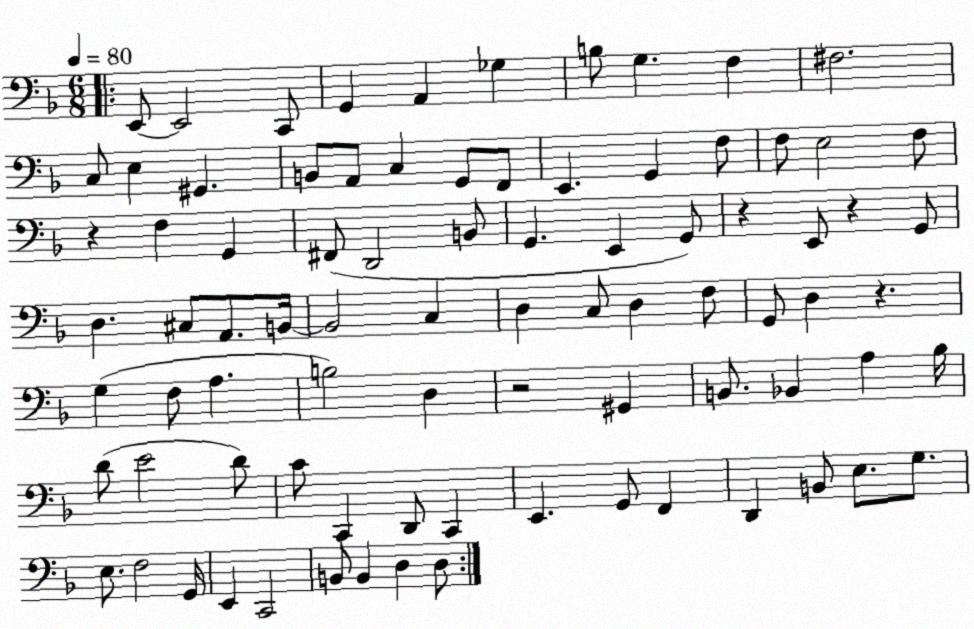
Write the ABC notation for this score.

X:1
T:
M:6/8
L:1/8
Q:1/4=80
K:F clef=bass
|: E,,- E,,4 C,, | G,,2 A,,2 _G,2 | =B, G,3 F,2 | ^F,6 |
C, E,2 ^G,,3 | =B,, A,, C,2 G,, F,, | E,,3 G,,2 F, | F, E,4 F, |
z2 F,2 G,,2 | (^F,, D,,4 =B,, | G,,3 E,,2 G,,) | z2 E,, z2 G,, |
D,3 ^C, A,,3/2 =B,,/2- | =B,,4 C,2 | D,2 C, D,2 F, | G,, D,2 z3 |
(G,2 F, A,3 | =B,4) D,2 | z4 ^G,,2 | =B,,3/2 _B,,2 A,2 _B,/2 |
(D E4 D) | C C,,2 D,, C,,2 | E,,3 G,, F,,2 | D,,2 =B,, E,3/2 G,3/2 |
E,3/2 F,4 G,,/2 | E,,2 C,,4 | =B,, =B,,2 D,2 D, :|